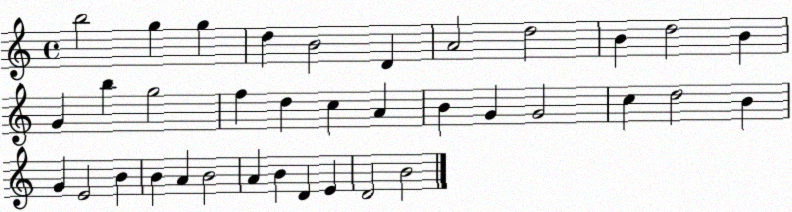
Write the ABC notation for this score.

X:1
T:
M:C
L:1/8
K:C
b4 g2 g2 | d2 B4 D2 | A4 d4 | B2 d4 B2 |
G2 b2 g4 | f2 d2 c2 A2 | B2 G2 G4 | c2 d4 B2 |
G2 E4 B2 | B2 A2 B4 | A2 B2 D2 E2 | D4 B4 |]